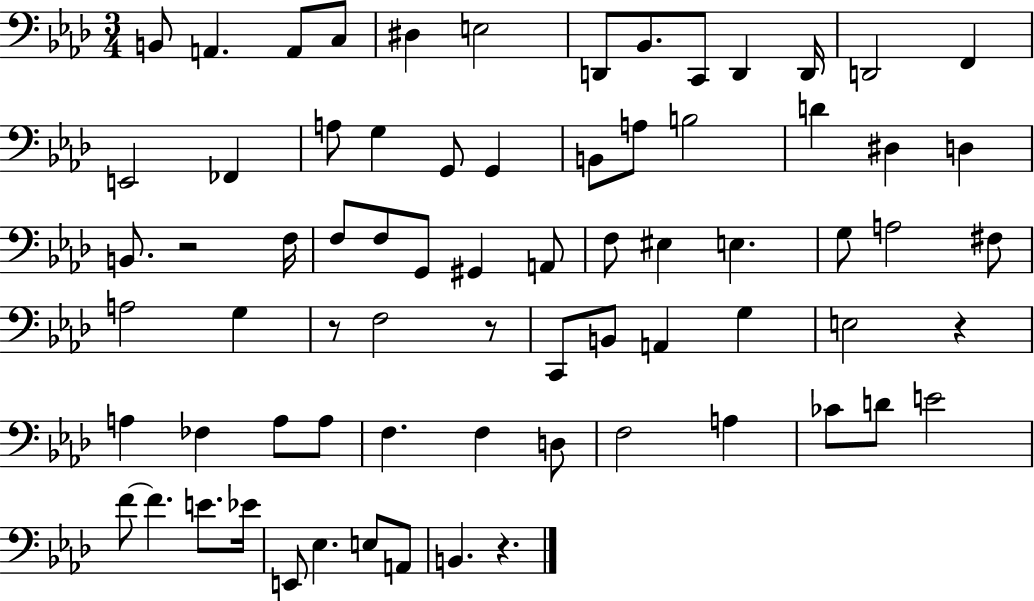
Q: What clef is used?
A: bass